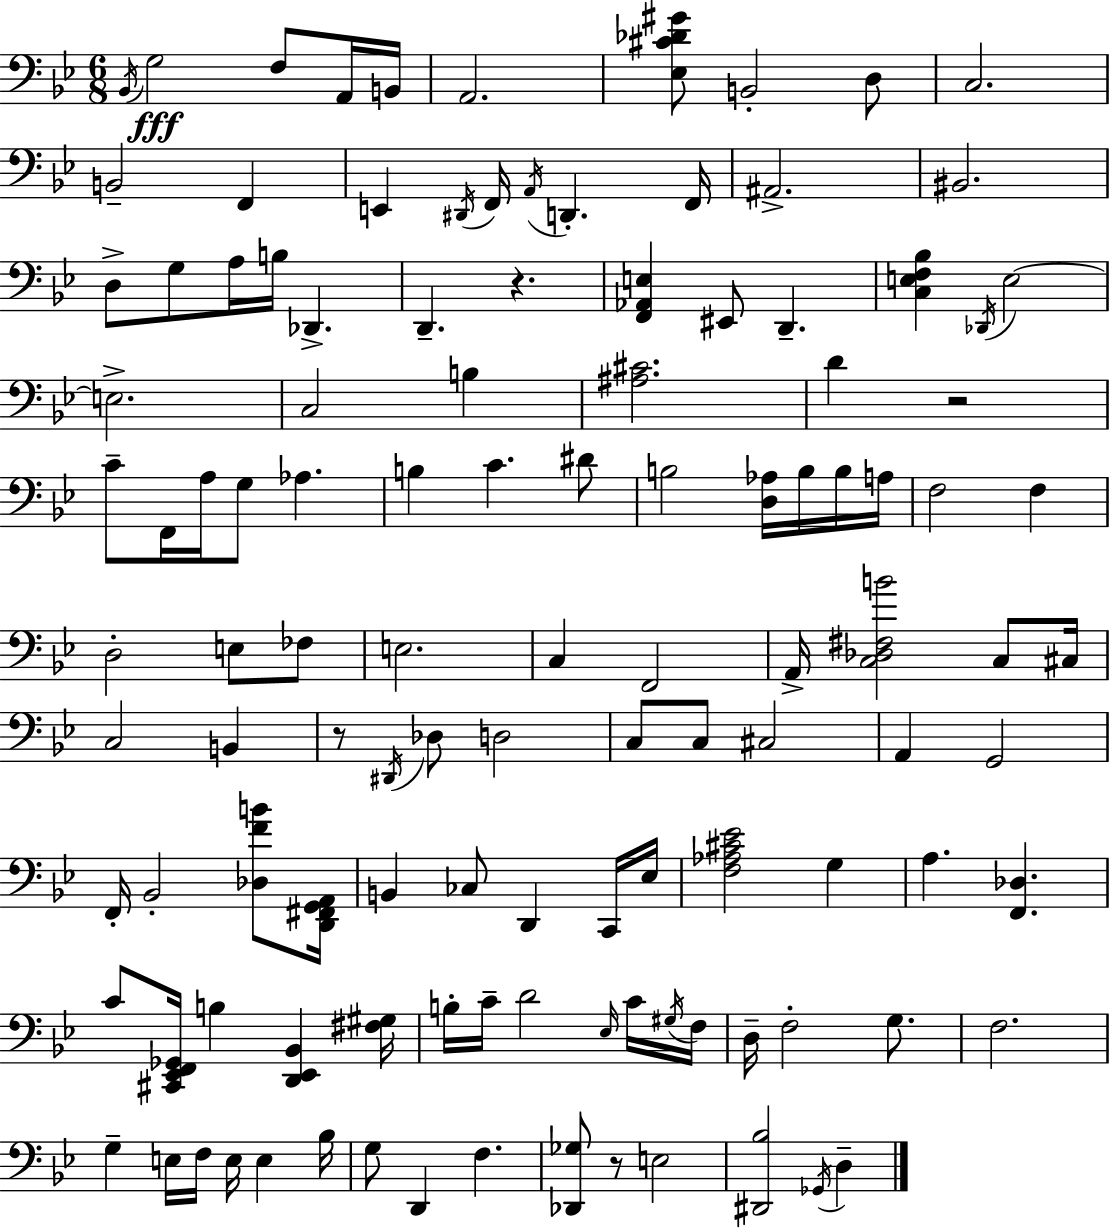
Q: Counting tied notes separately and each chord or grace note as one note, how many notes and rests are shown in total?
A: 119